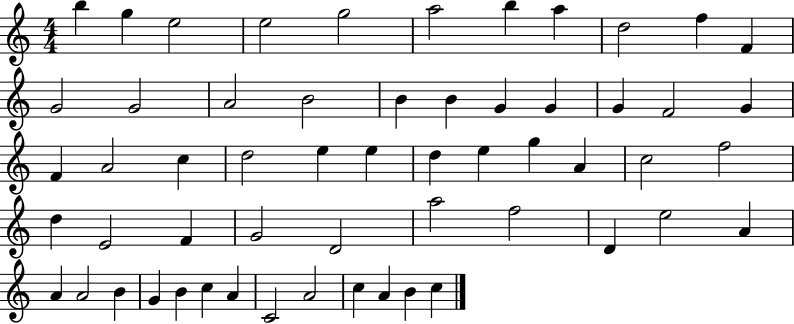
{
  \clef treble
  \numericTimeSignature
  \time 4/4
  \key c \major
  b''4 g''4 e''2 | e''2 g''2 | a''2 b''4 a''4 | d''2 f''4 f'4 | \break g'2 g'2 | a'2 b'2 | b'4 b'4 g'4 g'4 | g'4 f'2 g'4 | \break f'4 a'2 c''4 | d''2 e''4 e''4 | d''4 e''4 g''4 a'4 | c''2 f''2 | \break d''4 e'2 f'4 | g'2 d'2 | a''2 f''2 | d'4 e''2 a'4 | \break a'4 a'2 b'4 | g'4 b'4 c''4 a'4 | c'2 a'2 | c''4 a'4 b'4 c''4 | \break \bar "|."
}